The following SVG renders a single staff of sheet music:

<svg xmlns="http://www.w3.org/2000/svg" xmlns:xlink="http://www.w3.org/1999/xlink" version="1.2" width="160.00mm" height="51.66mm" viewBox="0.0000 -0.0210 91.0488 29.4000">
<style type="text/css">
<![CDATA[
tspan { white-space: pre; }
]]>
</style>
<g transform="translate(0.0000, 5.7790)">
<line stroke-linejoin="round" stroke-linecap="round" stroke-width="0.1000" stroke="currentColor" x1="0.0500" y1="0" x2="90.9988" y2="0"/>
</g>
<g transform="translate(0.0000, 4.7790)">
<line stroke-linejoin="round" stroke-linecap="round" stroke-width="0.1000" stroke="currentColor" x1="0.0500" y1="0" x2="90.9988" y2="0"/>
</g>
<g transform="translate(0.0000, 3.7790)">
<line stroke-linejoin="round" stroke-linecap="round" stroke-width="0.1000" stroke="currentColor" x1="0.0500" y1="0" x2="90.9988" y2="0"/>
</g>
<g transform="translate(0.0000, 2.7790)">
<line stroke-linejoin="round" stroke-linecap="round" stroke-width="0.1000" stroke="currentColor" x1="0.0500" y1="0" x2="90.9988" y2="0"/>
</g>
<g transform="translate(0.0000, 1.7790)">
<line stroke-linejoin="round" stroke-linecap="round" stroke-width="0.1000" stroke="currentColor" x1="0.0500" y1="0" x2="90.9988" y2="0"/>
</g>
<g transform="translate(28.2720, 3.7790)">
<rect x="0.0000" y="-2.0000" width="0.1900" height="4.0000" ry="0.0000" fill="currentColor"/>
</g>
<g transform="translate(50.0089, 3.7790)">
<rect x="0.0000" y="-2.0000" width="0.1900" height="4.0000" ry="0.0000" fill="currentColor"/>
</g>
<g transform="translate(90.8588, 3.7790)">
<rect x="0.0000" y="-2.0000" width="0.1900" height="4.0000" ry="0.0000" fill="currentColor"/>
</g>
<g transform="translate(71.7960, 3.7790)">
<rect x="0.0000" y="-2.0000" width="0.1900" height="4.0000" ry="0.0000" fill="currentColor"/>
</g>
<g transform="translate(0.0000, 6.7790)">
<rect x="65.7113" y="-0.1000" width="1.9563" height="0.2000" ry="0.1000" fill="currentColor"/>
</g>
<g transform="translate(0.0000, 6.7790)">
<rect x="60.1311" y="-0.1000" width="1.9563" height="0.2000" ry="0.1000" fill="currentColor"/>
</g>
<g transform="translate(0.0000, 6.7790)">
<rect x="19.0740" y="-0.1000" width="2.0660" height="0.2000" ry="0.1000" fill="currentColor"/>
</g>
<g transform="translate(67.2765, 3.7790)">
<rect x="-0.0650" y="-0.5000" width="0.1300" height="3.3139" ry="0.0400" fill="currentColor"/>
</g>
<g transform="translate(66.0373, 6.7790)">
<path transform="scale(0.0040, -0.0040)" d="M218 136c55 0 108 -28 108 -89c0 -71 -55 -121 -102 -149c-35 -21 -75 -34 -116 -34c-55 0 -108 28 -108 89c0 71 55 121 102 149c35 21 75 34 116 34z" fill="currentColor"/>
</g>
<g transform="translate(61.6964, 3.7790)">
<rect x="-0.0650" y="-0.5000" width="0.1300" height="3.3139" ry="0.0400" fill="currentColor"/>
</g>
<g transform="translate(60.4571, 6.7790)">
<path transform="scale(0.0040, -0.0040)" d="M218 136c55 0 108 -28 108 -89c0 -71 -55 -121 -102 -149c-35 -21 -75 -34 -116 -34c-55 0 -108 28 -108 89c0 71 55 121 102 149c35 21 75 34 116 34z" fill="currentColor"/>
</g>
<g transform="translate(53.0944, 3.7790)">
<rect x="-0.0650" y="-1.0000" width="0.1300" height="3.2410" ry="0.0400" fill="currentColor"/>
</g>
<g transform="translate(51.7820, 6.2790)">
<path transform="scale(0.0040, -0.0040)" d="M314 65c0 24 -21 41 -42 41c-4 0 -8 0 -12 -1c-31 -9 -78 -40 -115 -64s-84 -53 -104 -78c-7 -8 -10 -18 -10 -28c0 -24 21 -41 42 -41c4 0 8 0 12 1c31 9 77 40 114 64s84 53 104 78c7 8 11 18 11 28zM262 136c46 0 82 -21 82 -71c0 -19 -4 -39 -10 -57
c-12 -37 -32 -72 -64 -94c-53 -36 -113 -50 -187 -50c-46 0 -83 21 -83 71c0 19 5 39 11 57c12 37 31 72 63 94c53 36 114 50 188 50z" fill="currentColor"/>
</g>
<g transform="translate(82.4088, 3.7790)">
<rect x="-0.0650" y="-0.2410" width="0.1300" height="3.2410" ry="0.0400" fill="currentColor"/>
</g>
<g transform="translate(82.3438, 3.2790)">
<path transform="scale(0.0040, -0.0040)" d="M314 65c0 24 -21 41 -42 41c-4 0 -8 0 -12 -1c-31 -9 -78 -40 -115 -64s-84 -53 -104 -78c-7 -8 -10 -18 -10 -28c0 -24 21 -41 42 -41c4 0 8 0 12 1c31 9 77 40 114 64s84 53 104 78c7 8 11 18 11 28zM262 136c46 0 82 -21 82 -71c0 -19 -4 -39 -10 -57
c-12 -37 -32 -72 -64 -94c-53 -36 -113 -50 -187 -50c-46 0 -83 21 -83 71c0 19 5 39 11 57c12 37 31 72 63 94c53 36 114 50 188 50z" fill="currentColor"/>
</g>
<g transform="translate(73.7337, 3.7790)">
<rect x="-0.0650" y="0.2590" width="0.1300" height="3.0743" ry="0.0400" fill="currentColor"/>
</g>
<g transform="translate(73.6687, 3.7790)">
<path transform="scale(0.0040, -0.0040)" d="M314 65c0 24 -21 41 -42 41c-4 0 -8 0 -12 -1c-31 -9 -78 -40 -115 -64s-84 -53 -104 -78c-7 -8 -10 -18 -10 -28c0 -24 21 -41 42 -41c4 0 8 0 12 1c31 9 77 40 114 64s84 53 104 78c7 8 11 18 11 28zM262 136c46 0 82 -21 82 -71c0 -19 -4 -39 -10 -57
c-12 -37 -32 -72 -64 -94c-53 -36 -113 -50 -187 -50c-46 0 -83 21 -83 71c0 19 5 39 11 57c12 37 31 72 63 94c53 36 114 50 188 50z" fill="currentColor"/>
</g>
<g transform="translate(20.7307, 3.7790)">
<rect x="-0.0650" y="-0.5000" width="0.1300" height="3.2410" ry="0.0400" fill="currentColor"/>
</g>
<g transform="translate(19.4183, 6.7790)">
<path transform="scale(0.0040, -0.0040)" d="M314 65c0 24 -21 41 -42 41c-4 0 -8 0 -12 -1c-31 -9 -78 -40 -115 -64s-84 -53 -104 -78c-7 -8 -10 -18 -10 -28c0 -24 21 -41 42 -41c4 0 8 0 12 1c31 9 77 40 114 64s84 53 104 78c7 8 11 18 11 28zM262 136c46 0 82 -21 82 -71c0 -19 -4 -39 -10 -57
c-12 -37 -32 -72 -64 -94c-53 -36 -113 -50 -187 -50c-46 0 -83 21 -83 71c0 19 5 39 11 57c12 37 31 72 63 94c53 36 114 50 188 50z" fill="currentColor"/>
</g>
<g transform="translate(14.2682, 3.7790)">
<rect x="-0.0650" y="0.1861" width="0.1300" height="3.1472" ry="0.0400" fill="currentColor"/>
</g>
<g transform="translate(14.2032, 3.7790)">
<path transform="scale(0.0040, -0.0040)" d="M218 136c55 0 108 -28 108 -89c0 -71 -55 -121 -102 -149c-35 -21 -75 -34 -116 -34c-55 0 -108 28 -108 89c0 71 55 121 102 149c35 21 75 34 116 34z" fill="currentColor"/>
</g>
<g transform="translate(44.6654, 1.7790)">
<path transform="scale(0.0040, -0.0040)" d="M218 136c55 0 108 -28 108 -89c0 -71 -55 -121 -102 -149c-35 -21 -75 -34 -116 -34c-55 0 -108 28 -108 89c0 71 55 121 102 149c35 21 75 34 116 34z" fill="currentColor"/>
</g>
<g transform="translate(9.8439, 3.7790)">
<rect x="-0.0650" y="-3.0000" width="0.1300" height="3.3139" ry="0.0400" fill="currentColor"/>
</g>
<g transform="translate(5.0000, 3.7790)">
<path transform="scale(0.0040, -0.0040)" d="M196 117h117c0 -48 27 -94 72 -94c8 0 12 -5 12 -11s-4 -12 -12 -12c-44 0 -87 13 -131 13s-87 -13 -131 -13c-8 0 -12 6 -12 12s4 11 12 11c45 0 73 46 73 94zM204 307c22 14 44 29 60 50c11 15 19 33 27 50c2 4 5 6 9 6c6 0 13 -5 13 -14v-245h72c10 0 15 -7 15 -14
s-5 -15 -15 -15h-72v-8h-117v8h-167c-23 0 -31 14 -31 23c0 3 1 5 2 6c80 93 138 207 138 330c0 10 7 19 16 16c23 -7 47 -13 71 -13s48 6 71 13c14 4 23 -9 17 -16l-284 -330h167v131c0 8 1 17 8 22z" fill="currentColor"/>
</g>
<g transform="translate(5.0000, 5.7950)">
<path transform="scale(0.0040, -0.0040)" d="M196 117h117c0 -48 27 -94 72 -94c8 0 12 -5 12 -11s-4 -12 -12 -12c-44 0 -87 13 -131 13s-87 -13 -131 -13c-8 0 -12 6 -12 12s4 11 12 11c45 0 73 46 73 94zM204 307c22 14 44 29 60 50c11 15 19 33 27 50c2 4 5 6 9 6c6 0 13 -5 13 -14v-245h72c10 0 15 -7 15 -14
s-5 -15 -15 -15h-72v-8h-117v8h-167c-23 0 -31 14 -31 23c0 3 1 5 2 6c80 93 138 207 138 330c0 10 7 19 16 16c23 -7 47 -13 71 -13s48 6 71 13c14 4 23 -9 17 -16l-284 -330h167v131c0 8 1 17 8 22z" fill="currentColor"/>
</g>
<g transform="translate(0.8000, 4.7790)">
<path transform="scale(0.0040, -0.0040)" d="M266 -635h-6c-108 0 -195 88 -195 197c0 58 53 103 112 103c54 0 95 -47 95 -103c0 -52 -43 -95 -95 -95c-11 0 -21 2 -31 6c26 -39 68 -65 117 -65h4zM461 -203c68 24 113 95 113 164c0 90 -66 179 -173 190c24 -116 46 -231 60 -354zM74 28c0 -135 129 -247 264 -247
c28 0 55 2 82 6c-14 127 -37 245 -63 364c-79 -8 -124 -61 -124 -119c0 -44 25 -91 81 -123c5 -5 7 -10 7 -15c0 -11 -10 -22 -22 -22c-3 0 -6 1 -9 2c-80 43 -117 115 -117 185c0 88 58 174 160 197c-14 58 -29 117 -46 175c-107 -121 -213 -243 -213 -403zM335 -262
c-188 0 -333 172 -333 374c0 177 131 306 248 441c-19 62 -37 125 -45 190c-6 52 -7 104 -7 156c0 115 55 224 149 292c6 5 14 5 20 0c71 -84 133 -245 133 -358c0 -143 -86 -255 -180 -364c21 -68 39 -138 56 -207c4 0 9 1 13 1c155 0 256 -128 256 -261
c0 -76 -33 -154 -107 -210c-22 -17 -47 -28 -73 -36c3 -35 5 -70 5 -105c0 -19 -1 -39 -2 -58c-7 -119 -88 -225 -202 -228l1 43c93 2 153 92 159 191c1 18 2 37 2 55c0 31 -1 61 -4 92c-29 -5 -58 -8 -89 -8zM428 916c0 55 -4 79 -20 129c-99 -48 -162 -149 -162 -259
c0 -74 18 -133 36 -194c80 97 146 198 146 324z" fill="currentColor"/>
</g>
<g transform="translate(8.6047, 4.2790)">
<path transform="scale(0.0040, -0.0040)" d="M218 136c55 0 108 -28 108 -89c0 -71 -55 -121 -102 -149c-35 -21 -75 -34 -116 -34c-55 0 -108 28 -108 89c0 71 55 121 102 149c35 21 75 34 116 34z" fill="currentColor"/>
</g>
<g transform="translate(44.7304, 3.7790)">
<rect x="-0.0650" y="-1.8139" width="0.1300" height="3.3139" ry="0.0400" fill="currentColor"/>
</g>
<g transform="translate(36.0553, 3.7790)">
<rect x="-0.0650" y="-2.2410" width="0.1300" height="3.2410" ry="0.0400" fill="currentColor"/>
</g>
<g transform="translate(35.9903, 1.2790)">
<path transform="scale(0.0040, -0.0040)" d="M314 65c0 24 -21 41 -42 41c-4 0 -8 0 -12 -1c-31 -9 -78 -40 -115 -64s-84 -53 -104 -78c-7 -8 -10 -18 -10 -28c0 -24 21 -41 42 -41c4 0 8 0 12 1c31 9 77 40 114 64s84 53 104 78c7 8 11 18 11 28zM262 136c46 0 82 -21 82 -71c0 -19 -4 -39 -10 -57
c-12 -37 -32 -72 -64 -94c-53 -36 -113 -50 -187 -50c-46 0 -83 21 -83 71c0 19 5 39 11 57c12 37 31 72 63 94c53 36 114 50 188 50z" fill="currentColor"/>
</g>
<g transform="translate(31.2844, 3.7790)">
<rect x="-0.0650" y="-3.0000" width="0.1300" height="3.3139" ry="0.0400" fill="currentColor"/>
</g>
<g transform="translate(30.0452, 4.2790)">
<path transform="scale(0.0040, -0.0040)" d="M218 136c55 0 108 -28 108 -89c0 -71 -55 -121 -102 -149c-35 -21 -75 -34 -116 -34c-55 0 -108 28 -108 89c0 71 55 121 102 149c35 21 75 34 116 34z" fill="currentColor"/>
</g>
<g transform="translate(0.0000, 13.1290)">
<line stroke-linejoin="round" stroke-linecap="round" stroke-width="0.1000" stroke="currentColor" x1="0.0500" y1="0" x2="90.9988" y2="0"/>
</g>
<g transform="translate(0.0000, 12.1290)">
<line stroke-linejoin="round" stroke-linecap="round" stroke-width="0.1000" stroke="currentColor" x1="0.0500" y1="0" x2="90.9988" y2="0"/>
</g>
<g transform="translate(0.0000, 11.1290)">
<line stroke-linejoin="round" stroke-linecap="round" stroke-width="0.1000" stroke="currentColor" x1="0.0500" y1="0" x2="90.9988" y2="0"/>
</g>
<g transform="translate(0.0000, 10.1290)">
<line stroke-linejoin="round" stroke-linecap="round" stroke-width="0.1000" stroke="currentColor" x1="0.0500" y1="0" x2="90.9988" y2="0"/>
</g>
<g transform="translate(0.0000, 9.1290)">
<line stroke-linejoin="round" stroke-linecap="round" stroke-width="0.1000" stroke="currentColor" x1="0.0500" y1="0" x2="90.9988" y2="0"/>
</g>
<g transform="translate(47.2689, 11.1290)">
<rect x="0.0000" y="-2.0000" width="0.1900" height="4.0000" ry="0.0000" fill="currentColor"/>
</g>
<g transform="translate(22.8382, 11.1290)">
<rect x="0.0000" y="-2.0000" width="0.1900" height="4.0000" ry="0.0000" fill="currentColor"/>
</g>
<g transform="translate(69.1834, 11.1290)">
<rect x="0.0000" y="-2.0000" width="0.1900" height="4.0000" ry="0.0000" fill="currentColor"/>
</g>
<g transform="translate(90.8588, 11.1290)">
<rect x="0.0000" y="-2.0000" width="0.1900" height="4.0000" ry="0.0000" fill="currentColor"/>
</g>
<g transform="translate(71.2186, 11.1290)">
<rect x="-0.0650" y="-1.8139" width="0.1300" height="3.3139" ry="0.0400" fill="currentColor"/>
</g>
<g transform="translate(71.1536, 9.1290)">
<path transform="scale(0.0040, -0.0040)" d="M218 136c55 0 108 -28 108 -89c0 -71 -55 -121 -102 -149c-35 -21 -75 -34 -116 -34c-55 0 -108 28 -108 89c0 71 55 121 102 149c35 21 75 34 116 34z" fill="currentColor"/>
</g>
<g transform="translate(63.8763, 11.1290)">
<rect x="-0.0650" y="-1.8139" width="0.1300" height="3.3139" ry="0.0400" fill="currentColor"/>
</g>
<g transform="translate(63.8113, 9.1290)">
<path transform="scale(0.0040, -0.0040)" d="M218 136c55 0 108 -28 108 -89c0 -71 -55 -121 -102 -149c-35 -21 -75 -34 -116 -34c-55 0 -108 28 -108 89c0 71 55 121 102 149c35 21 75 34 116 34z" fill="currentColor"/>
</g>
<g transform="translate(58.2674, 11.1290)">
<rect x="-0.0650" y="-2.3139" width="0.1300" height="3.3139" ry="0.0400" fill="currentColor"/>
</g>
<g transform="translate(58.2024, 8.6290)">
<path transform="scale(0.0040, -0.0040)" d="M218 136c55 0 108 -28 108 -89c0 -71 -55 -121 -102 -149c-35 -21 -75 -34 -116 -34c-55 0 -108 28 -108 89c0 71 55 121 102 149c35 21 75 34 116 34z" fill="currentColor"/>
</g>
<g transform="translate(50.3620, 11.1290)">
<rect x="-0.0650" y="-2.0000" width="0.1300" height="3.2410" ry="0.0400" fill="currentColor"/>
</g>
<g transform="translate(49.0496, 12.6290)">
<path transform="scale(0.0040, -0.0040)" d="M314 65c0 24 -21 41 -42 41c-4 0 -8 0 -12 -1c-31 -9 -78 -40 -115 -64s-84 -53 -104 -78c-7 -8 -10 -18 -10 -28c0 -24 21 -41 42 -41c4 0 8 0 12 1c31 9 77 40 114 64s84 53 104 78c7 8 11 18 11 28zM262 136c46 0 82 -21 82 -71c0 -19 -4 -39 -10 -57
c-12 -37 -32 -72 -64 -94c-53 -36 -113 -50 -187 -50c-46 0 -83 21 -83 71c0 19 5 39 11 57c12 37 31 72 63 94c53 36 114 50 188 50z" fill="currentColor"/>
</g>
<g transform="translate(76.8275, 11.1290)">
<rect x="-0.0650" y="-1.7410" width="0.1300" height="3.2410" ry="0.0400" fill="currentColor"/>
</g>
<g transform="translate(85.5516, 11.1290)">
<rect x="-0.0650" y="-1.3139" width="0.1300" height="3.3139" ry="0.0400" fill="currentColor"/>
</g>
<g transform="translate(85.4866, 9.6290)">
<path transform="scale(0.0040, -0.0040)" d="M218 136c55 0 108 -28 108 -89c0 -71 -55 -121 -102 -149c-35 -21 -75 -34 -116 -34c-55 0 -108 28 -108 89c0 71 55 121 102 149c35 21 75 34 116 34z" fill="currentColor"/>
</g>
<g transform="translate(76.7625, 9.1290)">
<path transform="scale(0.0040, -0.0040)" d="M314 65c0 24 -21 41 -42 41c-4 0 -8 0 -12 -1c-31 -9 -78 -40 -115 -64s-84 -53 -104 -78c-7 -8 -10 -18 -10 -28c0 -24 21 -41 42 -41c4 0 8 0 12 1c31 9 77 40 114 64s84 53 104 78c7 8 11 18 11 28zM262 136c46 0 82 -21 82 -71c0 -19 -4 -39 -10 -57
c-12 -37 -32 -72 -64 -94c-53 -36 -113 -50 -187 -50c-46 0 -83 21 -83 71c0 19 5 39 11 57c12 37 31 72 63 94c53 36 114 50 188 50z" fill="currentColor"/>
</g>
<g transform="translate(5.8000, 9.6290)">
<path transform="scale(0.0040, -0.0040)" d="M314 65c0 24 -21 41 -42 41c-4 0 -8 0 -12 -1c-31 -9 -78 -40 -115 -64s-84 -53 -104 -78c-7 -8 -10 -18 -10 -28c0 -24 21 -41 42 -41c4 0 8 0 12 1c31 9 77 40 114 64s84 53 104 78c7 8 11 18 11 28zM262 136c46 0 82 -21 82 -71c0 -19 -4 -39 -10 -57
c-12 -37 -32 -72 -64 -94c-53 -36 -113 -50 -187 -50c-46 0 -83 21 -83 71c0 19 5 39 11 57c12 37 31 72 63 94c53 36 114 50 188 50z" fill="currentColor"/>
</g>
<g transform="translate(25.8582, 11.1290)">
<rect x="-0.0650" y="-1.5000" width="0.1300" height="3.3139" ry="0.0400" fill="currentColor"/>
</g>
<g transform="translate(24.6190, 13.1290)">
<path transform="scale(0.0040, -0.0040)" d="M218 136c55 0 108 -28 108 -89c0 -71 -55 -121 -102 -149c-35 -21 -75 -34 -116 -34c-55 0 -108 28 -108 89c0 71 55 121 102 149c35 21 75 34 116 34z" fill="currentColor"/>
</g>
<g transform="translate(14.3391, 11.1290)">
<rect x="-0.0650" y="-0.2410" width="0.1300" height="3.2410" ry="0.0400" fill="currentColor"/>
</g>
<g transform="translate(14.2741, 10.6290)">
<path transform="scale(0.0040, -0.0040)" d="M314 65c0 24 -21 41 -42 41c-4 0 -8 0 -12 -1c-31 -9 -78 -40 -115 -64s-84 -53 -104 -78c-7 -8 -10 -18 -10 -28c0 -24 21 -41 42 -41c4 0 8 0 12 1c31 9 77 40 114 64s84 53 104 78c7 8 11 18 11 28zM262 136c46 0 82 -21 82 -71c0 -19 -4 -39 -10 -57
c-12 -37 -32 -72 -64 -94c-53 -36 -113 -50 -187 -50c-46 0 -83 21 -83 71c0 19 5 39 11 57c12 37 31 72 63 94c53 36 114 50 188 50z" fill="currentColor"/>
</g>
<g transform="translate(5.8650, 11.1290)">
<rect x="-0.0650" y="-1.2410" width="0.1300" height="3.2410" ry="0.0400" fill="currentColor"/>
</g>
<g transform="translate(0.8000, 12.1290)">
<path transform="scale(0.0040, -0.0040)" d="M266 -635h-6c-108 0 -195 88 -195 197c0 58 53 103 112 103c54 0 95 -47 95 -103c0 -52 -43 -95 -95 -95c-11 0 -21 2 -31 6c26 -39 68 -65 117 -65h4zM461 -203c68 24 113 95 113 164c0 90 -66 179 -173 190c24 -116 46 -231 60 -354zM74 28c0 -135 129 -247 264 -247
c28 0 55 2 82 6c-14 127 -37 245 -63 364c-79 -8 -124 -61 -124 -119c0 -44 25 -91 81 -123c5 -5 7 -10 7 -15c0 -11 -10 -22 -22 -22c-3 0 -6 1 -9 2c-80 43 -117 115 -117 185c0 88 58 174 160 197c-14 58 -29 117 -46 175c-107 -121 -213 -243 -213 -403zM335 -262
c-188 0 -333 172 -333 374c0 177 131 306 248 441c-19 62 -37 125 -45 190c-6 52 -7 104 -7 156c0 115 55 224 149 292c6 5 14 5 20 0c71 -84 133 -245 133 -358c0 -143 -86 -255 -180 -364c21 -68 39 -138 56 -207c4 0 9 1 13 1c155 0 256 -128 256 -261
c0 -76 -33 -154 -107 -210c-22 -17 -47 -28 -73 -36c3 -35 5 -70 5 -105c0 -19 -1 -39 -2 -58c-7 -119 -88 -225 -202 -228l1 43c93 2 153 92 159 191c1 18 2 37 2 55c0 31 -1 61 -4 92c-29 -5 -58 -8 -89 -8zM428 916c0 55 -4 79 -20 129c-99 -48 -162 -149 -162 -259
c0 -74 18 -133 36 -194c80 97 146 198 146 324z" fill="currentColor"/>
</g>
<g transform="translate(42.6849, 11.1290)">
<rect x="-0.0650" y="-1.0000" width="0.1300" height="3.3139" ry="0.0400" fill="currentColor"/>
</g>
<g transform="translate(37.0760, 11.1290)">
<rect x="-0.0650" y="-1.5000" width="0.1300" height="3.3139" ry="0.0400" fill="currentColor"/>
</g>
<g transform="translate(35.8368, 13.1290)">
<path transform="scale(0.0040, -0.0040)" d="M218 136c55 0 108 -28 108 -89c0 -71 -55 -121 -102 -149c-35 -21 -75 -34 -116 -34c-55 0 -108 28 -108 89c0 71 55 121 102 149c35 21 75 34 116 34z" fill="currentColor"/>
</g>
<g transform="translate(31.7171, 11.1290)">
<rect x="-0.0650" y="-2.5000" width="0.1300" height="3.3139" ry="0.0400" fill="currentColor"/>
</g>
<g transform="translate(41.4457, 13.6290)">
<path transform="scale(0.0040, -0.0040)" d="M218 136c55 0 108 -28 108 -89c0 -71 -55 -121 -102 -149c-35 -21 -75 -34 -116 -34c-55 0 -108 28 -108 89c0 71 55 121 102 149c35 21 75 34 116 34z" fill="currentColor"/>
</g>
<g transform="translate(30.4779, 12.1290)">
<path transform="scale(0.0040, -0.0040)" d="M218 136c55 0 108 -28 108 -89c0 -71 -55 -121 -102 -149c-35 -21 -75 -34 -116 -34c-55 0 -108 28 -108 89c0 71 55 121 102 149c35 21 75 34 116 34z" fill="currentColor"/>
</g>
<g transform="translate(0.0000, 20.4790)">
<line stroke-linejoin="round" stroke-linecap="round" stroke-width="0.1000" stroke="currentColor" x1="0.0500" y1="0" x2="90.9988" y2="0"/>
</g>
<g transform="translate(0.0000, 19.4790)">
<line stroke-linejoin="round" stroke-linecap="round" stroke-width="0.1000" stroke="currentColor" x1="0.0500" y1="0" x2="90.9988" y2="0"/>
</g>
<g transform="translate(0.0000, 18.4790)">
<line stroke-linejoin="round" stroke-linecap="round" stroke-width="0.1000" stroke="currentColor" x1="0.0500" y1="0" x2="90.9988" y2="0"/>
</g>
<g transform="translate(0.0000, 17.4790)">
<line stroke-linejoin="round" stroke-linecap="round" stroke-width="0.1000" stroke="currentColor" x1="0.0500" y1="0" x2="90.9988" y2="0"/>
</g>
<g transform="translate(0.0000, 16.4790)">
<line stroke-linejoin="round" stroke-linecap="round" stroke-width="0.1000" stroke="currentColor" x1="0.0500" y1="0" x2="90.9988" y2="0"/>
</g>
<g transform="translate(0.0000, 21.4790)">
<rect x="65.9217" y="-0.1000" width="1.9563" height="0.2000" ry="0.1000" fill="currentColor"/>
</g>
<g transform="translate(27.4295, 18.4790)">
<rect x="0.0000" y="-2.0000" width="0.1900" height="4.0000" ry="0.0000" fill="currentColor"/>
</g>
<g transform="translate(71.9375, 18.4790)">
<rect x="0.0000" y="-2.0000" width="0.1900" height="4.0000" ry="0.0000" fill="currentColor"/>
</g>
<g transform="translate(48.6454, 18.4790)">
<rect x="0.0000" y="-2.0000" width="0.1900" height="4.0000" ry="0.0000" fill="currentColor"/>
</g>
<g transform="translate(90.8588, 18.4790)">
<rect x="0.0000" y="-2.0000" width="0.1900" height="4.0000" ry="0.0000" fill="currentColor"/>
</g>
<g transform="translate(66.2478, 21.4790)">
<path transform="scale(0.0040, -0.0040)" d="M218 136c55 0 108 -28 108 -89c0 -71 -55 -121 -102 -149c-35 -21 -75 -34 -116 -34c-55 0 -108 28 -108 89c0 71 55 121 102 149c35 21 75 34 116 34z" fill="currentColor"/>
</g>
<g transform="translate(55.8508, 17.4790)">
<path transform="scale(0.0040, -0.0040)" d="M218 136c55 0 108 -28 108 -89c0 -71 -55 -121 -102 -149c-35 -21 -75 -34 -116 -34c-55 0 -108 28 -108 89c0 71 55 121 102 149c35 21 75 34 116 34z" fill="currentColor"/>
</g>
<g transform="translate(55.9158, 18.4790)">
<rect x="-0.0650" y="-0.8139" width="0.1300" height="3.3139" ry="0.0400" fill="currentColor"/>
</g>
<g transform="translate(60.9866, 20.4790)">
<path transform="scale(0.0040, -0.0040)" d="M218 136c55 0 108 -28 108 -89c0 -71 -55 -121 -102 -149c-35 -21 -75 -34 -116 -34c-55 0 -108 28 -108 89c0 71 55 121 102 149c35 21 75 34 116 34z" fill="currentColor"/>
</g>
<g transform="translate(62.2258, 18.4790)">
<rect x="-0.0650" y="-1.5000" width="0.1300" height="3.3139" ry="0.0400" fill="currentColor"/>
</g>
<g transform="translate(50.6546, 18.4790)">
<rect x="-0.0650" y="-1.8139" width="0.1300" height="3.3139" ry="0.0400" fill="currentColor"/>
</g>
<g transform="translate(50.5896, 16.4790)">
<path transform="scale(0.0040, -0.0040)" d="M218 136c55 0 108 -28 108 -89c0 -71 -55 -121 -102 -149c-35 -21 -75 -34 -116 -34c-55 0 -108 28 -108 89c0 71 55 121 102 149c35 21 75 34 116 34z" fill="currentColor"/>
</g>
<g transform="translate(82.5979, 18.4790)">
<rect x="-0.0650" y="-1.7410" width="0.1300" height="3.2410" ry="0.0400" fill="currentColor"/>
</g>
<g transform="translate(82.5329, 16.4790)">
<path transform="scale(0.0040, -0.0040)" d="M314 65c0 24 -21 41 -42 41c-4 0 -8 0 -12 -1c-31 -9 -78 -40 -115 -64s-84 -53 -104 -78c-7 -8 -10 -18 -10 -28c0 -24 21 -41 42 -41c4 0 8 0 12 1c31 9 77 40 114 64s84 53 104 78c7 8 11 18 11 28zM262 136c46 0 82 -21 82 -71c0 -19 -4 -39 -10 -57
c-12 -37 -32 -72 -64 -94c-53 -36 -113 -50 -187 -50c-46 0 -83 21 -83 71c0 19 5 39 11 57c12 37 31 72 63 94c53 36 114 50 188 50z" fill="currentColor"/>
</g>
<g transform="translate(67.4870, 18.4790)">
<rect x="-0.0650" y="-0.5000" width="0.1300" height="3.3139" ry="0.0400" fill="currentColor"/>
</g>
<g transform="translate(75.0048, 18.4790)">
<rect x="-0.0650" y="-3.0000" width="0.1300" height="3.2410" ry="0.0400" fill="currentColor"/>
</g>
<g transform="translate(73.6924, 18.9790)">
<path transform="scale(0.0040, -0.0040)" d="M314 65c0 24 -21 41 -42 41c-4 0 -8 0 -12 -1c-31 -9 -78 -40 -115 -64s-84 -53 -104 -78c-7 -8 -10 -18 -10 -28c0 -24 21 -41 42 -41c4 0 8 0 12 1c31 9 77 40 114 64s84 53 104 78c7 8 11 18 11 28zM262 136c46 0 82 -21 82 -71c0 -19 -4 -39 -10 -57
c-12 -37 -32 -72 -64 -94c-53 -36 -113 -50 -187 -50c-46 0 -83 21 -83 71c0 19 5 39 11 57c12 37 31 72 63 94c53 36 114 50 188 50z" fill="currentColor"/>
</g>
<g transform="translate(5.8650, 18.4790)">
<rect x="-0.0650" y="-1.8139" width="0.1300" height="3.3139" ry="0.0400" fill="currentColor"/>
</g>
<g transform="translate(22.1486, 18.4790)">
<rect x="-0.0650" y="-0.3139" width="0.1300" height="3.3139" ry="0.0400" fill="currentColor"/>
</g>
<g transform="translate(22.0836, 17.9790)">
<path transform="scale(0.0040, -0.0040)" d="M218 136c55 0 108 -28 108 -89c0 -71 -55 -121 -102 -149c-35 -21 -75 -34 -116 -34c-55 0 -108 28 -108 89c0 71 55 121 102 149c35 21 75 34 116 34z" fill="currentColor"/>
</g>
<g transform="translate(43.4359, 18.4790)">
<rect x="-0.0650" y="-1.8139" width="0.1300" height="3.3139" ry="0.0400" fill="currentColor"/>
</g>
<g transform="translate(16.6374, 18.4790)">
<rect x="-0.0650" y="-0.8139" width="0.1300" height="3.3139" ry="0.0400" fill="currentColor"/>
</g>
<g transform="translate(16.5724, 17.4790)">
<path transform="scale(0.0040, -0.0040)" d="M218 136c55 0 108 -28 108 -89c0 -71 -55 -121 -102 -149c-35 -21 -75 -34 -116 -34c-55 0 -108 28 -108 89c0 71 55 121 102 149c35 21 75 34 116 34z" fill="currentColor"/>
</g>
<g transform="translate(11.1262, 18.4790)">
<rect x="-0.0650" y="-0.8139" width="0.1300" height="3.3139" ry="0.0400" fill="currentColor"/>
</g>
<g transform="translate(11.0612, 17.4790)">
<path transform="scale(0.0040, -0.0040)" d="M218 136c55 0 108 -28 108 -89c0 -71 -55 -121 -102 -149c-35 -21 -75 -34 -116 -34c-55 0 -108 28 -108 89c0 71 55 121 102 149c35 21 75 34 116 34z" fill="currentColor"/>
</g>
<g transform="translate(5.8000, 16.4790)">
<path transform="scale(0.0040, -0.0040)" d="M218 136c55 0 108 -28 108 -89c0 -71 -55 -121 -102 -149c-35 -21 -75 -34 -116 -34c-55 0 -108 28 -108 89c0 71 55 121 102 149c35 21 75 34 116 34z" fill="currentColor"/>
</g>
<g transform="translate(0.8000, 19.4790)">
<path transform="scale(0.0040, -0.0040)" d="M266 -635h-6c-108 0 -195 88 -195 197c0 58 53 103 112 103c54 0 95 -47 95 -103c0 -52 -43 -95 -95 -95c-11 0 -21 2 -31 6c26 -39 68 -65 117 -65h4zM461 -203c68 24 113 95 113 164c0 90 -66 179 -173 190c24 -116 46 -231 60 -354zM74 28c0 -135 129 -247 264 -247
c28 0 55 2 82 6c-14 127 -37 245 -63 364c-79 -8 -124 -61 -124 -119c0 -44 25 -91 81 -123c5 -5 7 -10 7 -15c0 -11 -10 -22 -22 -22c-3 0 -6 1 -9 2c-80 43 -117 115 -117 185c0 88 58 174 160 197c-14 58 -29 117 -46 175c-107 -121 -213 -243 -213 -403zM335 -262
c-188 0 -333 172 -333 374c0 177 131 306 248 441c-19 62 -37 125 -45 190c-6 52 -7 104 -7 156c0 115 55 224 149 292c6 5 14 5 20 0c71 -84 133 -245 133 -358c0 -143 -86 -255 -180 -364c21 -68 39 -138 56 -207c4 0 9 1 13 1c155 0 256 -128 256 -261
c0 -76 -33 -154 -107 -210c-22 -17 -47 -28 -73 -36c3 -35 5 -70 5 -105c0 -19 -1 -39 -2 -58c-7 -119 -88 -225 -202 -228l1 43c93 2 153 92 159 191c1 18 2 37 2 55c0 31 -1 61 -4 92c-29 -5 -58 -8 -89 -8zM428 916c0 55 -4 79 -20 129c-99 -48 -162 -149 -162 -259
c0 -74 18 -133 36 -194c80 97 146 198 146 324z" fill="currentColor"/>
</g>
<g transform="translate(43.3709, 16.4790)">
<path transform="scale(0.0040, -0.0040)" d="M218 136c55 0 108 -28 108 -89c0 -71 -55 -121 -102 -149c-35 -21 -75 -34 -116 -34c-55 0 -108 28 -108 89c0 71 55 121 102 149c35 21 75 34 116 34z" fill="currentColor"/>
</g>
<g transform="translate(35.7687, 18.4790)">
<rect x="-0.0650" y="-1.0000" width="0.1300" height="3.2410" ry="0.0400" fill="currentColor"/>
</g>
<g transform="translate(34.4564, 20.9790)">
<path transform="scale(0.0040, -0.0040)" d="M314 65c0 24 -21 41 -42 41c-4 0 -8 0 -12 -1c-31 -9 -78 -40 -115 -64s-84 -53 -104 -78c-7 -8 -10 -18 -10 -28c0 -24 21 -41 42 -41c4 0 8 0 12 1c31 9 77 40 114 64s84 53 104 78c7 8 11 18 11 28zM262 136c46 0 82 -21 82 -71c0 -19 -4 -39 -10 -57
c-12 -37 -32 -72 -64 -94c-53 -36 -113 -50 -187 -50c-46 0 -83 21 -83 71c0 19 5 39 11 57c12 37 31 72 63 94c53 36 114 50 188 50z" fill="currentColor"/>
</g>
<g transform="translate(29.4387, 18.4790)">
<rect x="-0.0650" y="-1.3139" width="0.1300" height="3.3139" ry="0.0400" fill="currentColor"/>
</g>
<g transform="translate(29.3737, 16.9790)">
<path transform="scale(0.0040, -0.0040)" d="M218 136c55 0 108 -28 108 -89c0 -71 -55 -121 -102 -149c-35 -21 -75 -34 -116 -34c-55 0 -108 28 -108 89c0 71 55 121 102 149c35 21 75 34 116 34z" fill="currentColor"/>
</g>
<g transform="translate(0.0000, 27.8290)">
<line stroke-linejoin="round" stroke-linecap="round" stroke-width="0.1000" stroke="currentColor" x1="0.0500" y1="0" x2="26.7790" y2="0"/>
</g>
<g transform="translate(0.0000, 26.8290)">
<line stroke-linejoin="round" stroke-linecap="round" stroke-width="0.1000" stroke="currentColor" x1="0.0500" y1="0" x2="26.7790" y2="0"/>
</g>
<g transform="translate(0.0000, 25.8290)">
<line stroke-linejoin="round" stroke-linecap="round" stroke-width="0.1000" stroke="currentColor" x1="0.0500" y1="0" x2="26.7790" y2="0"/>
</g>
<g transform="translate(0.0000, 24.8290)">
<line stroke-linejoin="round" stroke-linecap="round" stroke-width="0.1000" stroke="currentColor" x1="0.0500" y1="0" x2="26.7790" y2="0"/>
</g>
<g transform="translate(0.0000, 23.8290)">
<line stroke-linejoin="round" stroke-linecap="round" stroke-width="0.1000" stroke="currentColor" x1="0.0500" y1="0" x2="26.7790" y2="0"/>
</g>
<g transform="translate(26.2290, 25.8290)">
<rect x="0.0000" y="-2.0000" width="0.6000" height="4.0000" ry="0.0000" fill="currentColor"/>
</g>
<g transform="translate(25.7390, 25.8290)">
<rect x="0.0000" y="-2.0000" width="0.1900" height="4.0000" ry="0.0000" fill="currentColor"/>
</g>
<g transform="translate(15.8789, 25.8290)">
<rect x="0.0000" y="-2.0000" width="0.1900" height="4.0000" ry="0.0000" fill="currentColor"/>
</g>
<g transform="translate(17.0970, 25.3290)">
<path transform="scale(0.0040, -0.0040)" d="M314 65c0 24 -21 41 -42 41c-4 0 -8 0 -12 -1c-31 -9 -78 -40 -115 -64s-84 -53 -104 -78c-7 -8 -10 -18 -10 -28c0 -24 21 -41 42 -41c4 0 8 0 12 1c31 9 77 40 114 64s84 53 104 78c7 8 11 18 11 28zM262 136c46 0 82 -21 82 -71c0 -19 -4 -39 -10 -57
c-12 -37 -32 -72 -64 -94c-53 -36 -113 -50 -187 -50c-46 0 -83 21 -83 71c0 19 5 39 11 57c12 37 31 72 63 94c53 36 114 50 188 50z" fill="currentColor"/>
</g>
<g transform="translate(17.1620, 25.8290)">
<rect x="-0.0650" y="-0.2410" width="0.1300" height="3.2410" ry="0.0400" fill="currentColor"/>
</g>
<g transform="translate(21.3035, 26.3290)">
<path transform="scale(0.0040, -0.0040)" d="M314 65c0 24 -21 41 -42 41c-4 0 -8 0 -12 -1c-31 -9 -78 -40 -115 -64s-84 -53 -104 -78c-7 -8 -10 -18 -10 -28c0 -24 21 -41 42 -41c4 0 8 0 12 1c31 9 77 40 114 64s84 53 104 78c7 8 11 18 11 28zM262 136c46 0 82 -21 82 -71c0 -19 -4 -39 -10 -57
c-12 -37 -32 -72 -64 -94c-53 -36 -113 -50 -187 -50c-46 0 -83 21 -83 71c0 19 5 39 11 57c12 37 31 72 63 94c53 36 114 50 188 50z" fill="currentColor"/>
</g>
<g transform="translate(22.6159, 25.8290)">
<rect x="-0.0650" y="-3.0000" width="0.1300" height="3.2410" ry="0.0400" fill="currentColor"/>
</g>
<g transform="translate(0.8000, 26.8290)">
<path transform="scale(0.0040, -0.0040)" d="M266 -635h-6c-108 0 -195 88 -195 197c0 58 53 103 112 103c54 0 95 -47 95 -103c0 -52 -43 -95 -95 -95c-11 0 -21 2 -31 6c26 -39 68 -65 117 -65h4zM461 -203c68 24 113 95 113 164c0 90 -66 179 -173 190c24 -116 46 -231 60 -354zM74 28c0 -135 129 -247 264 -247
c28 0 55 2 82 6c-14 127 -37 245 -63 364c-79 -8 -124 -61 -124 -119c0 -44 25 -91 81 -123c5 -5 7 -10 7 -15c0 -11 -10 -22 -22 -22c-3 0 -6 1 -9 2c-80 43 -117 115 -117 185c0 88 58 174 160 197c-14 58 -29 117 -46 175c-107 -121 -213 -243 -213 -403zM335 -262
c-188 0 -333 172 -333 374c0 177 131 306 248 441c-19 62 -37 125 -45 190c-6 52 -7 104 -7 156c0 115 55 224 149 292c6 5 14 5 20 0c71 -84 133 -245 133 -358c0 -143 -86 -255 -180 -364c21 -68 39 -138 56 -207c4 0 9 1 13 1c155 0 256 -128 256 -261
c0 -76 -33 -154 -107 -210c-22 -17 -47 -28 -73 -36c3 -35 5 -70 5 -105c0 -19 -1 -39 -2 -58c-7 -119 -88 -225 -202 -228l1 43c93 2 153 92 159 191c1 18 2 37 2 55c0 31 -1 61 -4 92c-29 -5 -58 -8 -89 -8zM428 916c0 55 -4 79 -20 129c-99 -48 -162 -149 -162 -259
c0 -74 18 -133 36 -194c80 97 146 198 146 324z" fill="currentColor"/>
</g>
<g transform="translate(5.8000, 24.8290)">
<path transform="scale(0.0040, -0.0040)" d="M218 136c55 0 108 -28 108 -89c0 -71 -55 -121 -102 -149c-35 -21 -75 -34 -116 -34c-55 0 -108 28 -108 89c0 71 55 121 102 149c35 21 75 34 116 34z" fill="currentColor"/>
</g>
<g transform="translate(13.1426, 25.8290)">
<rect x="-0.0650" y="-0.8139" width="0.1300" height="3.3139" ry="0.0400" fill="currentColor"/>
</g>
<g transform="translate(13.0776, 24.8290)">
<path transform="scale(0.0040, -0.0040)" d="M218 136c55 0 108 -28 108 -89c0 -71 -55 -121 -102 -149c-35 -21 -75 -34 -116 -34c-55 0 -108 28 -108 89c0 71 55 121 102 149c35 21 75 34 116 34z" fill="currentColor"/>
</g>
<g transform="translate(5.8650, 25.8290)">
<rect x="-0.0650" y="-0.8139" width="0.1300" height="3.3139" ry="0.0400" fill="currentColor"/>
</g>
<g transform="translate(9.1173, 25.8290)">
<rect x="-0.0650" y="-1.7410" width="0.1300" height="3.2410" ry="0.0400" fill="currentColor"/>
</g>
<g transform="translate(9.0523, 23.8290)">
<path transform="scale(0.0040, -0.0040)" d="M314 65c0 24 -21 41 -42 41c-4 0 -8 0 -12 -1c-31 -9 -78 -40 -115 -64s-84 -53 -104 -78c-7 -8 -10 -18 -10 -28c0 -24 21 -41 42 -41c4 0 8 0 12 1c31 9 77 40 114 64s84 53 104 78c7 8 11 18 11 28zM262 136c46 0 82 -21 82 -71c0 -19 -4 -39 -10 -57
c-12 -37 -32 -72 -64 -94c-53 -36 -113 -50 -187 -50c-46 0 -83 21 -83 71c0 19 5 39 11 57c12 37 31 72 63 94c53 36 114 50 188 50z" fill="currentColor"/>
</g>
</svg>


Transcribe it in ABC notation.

X:1
T:
M:4/4
L:1/8
K:C
A2 B2 C4 | A2 g4 f2 | D4 C2 C2 | B4 c4 |
e4 c4 | E2 G2 E2 D2 | F4 g2 f2 | f2 f4 e2 |
f2 d2 d2 c2 | e2 D4 f2 | f2 d2 E2 C2 | A4 f4 |
d2 f4 d2 | c4 A4 |]